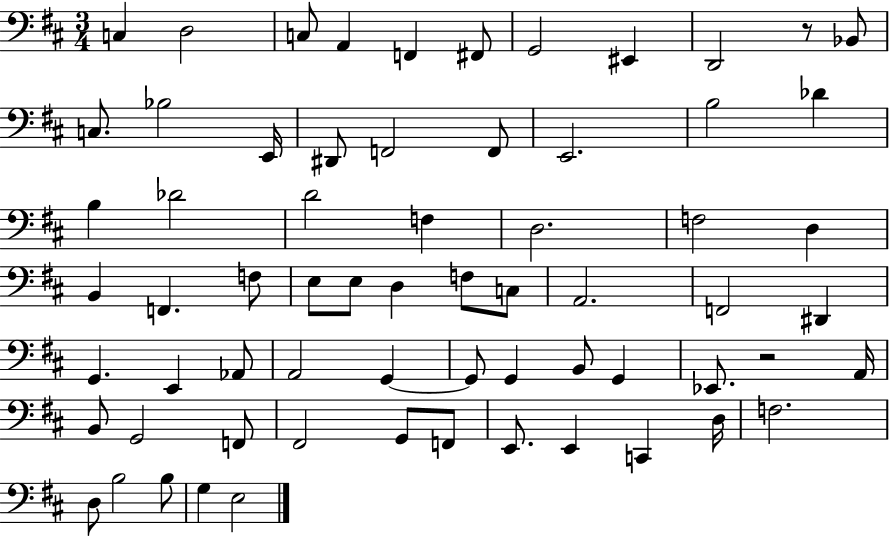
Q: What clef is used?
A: bass